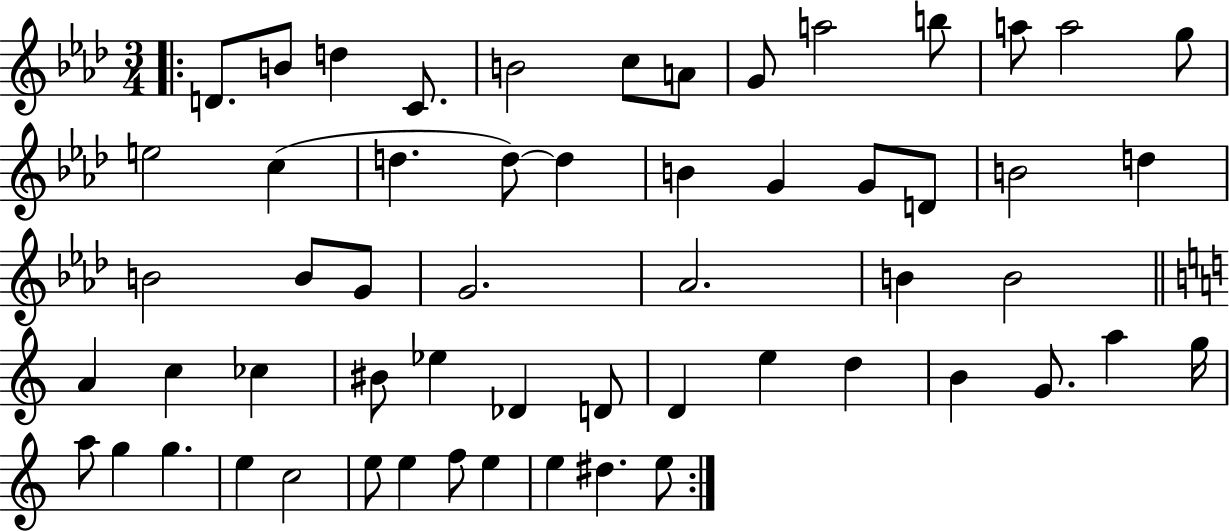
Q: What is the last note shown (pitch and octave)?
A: E5